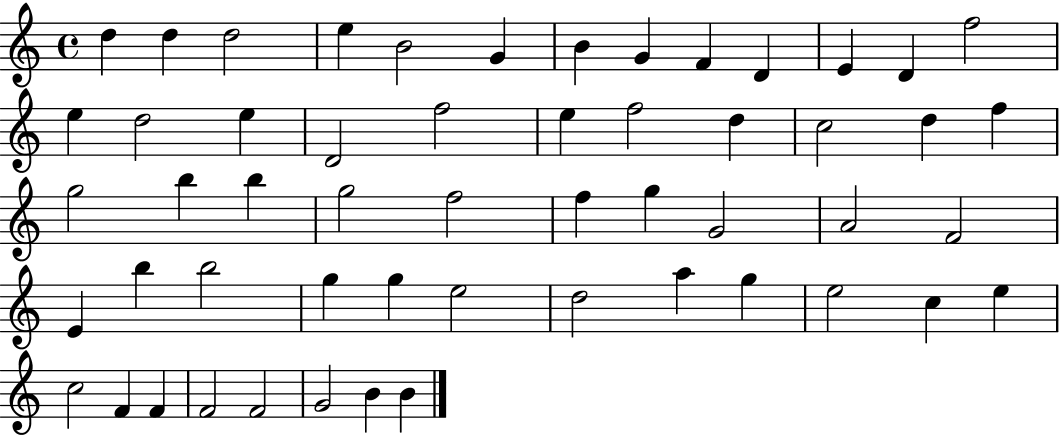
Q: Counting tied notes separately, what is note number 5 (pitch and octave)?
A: B4